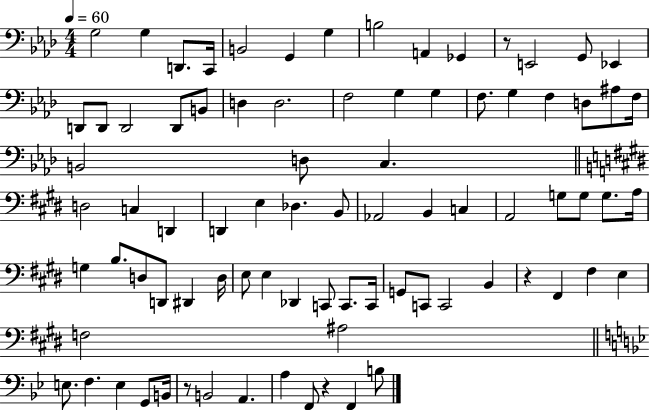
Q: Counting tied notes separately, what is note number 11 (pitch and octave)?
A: E2